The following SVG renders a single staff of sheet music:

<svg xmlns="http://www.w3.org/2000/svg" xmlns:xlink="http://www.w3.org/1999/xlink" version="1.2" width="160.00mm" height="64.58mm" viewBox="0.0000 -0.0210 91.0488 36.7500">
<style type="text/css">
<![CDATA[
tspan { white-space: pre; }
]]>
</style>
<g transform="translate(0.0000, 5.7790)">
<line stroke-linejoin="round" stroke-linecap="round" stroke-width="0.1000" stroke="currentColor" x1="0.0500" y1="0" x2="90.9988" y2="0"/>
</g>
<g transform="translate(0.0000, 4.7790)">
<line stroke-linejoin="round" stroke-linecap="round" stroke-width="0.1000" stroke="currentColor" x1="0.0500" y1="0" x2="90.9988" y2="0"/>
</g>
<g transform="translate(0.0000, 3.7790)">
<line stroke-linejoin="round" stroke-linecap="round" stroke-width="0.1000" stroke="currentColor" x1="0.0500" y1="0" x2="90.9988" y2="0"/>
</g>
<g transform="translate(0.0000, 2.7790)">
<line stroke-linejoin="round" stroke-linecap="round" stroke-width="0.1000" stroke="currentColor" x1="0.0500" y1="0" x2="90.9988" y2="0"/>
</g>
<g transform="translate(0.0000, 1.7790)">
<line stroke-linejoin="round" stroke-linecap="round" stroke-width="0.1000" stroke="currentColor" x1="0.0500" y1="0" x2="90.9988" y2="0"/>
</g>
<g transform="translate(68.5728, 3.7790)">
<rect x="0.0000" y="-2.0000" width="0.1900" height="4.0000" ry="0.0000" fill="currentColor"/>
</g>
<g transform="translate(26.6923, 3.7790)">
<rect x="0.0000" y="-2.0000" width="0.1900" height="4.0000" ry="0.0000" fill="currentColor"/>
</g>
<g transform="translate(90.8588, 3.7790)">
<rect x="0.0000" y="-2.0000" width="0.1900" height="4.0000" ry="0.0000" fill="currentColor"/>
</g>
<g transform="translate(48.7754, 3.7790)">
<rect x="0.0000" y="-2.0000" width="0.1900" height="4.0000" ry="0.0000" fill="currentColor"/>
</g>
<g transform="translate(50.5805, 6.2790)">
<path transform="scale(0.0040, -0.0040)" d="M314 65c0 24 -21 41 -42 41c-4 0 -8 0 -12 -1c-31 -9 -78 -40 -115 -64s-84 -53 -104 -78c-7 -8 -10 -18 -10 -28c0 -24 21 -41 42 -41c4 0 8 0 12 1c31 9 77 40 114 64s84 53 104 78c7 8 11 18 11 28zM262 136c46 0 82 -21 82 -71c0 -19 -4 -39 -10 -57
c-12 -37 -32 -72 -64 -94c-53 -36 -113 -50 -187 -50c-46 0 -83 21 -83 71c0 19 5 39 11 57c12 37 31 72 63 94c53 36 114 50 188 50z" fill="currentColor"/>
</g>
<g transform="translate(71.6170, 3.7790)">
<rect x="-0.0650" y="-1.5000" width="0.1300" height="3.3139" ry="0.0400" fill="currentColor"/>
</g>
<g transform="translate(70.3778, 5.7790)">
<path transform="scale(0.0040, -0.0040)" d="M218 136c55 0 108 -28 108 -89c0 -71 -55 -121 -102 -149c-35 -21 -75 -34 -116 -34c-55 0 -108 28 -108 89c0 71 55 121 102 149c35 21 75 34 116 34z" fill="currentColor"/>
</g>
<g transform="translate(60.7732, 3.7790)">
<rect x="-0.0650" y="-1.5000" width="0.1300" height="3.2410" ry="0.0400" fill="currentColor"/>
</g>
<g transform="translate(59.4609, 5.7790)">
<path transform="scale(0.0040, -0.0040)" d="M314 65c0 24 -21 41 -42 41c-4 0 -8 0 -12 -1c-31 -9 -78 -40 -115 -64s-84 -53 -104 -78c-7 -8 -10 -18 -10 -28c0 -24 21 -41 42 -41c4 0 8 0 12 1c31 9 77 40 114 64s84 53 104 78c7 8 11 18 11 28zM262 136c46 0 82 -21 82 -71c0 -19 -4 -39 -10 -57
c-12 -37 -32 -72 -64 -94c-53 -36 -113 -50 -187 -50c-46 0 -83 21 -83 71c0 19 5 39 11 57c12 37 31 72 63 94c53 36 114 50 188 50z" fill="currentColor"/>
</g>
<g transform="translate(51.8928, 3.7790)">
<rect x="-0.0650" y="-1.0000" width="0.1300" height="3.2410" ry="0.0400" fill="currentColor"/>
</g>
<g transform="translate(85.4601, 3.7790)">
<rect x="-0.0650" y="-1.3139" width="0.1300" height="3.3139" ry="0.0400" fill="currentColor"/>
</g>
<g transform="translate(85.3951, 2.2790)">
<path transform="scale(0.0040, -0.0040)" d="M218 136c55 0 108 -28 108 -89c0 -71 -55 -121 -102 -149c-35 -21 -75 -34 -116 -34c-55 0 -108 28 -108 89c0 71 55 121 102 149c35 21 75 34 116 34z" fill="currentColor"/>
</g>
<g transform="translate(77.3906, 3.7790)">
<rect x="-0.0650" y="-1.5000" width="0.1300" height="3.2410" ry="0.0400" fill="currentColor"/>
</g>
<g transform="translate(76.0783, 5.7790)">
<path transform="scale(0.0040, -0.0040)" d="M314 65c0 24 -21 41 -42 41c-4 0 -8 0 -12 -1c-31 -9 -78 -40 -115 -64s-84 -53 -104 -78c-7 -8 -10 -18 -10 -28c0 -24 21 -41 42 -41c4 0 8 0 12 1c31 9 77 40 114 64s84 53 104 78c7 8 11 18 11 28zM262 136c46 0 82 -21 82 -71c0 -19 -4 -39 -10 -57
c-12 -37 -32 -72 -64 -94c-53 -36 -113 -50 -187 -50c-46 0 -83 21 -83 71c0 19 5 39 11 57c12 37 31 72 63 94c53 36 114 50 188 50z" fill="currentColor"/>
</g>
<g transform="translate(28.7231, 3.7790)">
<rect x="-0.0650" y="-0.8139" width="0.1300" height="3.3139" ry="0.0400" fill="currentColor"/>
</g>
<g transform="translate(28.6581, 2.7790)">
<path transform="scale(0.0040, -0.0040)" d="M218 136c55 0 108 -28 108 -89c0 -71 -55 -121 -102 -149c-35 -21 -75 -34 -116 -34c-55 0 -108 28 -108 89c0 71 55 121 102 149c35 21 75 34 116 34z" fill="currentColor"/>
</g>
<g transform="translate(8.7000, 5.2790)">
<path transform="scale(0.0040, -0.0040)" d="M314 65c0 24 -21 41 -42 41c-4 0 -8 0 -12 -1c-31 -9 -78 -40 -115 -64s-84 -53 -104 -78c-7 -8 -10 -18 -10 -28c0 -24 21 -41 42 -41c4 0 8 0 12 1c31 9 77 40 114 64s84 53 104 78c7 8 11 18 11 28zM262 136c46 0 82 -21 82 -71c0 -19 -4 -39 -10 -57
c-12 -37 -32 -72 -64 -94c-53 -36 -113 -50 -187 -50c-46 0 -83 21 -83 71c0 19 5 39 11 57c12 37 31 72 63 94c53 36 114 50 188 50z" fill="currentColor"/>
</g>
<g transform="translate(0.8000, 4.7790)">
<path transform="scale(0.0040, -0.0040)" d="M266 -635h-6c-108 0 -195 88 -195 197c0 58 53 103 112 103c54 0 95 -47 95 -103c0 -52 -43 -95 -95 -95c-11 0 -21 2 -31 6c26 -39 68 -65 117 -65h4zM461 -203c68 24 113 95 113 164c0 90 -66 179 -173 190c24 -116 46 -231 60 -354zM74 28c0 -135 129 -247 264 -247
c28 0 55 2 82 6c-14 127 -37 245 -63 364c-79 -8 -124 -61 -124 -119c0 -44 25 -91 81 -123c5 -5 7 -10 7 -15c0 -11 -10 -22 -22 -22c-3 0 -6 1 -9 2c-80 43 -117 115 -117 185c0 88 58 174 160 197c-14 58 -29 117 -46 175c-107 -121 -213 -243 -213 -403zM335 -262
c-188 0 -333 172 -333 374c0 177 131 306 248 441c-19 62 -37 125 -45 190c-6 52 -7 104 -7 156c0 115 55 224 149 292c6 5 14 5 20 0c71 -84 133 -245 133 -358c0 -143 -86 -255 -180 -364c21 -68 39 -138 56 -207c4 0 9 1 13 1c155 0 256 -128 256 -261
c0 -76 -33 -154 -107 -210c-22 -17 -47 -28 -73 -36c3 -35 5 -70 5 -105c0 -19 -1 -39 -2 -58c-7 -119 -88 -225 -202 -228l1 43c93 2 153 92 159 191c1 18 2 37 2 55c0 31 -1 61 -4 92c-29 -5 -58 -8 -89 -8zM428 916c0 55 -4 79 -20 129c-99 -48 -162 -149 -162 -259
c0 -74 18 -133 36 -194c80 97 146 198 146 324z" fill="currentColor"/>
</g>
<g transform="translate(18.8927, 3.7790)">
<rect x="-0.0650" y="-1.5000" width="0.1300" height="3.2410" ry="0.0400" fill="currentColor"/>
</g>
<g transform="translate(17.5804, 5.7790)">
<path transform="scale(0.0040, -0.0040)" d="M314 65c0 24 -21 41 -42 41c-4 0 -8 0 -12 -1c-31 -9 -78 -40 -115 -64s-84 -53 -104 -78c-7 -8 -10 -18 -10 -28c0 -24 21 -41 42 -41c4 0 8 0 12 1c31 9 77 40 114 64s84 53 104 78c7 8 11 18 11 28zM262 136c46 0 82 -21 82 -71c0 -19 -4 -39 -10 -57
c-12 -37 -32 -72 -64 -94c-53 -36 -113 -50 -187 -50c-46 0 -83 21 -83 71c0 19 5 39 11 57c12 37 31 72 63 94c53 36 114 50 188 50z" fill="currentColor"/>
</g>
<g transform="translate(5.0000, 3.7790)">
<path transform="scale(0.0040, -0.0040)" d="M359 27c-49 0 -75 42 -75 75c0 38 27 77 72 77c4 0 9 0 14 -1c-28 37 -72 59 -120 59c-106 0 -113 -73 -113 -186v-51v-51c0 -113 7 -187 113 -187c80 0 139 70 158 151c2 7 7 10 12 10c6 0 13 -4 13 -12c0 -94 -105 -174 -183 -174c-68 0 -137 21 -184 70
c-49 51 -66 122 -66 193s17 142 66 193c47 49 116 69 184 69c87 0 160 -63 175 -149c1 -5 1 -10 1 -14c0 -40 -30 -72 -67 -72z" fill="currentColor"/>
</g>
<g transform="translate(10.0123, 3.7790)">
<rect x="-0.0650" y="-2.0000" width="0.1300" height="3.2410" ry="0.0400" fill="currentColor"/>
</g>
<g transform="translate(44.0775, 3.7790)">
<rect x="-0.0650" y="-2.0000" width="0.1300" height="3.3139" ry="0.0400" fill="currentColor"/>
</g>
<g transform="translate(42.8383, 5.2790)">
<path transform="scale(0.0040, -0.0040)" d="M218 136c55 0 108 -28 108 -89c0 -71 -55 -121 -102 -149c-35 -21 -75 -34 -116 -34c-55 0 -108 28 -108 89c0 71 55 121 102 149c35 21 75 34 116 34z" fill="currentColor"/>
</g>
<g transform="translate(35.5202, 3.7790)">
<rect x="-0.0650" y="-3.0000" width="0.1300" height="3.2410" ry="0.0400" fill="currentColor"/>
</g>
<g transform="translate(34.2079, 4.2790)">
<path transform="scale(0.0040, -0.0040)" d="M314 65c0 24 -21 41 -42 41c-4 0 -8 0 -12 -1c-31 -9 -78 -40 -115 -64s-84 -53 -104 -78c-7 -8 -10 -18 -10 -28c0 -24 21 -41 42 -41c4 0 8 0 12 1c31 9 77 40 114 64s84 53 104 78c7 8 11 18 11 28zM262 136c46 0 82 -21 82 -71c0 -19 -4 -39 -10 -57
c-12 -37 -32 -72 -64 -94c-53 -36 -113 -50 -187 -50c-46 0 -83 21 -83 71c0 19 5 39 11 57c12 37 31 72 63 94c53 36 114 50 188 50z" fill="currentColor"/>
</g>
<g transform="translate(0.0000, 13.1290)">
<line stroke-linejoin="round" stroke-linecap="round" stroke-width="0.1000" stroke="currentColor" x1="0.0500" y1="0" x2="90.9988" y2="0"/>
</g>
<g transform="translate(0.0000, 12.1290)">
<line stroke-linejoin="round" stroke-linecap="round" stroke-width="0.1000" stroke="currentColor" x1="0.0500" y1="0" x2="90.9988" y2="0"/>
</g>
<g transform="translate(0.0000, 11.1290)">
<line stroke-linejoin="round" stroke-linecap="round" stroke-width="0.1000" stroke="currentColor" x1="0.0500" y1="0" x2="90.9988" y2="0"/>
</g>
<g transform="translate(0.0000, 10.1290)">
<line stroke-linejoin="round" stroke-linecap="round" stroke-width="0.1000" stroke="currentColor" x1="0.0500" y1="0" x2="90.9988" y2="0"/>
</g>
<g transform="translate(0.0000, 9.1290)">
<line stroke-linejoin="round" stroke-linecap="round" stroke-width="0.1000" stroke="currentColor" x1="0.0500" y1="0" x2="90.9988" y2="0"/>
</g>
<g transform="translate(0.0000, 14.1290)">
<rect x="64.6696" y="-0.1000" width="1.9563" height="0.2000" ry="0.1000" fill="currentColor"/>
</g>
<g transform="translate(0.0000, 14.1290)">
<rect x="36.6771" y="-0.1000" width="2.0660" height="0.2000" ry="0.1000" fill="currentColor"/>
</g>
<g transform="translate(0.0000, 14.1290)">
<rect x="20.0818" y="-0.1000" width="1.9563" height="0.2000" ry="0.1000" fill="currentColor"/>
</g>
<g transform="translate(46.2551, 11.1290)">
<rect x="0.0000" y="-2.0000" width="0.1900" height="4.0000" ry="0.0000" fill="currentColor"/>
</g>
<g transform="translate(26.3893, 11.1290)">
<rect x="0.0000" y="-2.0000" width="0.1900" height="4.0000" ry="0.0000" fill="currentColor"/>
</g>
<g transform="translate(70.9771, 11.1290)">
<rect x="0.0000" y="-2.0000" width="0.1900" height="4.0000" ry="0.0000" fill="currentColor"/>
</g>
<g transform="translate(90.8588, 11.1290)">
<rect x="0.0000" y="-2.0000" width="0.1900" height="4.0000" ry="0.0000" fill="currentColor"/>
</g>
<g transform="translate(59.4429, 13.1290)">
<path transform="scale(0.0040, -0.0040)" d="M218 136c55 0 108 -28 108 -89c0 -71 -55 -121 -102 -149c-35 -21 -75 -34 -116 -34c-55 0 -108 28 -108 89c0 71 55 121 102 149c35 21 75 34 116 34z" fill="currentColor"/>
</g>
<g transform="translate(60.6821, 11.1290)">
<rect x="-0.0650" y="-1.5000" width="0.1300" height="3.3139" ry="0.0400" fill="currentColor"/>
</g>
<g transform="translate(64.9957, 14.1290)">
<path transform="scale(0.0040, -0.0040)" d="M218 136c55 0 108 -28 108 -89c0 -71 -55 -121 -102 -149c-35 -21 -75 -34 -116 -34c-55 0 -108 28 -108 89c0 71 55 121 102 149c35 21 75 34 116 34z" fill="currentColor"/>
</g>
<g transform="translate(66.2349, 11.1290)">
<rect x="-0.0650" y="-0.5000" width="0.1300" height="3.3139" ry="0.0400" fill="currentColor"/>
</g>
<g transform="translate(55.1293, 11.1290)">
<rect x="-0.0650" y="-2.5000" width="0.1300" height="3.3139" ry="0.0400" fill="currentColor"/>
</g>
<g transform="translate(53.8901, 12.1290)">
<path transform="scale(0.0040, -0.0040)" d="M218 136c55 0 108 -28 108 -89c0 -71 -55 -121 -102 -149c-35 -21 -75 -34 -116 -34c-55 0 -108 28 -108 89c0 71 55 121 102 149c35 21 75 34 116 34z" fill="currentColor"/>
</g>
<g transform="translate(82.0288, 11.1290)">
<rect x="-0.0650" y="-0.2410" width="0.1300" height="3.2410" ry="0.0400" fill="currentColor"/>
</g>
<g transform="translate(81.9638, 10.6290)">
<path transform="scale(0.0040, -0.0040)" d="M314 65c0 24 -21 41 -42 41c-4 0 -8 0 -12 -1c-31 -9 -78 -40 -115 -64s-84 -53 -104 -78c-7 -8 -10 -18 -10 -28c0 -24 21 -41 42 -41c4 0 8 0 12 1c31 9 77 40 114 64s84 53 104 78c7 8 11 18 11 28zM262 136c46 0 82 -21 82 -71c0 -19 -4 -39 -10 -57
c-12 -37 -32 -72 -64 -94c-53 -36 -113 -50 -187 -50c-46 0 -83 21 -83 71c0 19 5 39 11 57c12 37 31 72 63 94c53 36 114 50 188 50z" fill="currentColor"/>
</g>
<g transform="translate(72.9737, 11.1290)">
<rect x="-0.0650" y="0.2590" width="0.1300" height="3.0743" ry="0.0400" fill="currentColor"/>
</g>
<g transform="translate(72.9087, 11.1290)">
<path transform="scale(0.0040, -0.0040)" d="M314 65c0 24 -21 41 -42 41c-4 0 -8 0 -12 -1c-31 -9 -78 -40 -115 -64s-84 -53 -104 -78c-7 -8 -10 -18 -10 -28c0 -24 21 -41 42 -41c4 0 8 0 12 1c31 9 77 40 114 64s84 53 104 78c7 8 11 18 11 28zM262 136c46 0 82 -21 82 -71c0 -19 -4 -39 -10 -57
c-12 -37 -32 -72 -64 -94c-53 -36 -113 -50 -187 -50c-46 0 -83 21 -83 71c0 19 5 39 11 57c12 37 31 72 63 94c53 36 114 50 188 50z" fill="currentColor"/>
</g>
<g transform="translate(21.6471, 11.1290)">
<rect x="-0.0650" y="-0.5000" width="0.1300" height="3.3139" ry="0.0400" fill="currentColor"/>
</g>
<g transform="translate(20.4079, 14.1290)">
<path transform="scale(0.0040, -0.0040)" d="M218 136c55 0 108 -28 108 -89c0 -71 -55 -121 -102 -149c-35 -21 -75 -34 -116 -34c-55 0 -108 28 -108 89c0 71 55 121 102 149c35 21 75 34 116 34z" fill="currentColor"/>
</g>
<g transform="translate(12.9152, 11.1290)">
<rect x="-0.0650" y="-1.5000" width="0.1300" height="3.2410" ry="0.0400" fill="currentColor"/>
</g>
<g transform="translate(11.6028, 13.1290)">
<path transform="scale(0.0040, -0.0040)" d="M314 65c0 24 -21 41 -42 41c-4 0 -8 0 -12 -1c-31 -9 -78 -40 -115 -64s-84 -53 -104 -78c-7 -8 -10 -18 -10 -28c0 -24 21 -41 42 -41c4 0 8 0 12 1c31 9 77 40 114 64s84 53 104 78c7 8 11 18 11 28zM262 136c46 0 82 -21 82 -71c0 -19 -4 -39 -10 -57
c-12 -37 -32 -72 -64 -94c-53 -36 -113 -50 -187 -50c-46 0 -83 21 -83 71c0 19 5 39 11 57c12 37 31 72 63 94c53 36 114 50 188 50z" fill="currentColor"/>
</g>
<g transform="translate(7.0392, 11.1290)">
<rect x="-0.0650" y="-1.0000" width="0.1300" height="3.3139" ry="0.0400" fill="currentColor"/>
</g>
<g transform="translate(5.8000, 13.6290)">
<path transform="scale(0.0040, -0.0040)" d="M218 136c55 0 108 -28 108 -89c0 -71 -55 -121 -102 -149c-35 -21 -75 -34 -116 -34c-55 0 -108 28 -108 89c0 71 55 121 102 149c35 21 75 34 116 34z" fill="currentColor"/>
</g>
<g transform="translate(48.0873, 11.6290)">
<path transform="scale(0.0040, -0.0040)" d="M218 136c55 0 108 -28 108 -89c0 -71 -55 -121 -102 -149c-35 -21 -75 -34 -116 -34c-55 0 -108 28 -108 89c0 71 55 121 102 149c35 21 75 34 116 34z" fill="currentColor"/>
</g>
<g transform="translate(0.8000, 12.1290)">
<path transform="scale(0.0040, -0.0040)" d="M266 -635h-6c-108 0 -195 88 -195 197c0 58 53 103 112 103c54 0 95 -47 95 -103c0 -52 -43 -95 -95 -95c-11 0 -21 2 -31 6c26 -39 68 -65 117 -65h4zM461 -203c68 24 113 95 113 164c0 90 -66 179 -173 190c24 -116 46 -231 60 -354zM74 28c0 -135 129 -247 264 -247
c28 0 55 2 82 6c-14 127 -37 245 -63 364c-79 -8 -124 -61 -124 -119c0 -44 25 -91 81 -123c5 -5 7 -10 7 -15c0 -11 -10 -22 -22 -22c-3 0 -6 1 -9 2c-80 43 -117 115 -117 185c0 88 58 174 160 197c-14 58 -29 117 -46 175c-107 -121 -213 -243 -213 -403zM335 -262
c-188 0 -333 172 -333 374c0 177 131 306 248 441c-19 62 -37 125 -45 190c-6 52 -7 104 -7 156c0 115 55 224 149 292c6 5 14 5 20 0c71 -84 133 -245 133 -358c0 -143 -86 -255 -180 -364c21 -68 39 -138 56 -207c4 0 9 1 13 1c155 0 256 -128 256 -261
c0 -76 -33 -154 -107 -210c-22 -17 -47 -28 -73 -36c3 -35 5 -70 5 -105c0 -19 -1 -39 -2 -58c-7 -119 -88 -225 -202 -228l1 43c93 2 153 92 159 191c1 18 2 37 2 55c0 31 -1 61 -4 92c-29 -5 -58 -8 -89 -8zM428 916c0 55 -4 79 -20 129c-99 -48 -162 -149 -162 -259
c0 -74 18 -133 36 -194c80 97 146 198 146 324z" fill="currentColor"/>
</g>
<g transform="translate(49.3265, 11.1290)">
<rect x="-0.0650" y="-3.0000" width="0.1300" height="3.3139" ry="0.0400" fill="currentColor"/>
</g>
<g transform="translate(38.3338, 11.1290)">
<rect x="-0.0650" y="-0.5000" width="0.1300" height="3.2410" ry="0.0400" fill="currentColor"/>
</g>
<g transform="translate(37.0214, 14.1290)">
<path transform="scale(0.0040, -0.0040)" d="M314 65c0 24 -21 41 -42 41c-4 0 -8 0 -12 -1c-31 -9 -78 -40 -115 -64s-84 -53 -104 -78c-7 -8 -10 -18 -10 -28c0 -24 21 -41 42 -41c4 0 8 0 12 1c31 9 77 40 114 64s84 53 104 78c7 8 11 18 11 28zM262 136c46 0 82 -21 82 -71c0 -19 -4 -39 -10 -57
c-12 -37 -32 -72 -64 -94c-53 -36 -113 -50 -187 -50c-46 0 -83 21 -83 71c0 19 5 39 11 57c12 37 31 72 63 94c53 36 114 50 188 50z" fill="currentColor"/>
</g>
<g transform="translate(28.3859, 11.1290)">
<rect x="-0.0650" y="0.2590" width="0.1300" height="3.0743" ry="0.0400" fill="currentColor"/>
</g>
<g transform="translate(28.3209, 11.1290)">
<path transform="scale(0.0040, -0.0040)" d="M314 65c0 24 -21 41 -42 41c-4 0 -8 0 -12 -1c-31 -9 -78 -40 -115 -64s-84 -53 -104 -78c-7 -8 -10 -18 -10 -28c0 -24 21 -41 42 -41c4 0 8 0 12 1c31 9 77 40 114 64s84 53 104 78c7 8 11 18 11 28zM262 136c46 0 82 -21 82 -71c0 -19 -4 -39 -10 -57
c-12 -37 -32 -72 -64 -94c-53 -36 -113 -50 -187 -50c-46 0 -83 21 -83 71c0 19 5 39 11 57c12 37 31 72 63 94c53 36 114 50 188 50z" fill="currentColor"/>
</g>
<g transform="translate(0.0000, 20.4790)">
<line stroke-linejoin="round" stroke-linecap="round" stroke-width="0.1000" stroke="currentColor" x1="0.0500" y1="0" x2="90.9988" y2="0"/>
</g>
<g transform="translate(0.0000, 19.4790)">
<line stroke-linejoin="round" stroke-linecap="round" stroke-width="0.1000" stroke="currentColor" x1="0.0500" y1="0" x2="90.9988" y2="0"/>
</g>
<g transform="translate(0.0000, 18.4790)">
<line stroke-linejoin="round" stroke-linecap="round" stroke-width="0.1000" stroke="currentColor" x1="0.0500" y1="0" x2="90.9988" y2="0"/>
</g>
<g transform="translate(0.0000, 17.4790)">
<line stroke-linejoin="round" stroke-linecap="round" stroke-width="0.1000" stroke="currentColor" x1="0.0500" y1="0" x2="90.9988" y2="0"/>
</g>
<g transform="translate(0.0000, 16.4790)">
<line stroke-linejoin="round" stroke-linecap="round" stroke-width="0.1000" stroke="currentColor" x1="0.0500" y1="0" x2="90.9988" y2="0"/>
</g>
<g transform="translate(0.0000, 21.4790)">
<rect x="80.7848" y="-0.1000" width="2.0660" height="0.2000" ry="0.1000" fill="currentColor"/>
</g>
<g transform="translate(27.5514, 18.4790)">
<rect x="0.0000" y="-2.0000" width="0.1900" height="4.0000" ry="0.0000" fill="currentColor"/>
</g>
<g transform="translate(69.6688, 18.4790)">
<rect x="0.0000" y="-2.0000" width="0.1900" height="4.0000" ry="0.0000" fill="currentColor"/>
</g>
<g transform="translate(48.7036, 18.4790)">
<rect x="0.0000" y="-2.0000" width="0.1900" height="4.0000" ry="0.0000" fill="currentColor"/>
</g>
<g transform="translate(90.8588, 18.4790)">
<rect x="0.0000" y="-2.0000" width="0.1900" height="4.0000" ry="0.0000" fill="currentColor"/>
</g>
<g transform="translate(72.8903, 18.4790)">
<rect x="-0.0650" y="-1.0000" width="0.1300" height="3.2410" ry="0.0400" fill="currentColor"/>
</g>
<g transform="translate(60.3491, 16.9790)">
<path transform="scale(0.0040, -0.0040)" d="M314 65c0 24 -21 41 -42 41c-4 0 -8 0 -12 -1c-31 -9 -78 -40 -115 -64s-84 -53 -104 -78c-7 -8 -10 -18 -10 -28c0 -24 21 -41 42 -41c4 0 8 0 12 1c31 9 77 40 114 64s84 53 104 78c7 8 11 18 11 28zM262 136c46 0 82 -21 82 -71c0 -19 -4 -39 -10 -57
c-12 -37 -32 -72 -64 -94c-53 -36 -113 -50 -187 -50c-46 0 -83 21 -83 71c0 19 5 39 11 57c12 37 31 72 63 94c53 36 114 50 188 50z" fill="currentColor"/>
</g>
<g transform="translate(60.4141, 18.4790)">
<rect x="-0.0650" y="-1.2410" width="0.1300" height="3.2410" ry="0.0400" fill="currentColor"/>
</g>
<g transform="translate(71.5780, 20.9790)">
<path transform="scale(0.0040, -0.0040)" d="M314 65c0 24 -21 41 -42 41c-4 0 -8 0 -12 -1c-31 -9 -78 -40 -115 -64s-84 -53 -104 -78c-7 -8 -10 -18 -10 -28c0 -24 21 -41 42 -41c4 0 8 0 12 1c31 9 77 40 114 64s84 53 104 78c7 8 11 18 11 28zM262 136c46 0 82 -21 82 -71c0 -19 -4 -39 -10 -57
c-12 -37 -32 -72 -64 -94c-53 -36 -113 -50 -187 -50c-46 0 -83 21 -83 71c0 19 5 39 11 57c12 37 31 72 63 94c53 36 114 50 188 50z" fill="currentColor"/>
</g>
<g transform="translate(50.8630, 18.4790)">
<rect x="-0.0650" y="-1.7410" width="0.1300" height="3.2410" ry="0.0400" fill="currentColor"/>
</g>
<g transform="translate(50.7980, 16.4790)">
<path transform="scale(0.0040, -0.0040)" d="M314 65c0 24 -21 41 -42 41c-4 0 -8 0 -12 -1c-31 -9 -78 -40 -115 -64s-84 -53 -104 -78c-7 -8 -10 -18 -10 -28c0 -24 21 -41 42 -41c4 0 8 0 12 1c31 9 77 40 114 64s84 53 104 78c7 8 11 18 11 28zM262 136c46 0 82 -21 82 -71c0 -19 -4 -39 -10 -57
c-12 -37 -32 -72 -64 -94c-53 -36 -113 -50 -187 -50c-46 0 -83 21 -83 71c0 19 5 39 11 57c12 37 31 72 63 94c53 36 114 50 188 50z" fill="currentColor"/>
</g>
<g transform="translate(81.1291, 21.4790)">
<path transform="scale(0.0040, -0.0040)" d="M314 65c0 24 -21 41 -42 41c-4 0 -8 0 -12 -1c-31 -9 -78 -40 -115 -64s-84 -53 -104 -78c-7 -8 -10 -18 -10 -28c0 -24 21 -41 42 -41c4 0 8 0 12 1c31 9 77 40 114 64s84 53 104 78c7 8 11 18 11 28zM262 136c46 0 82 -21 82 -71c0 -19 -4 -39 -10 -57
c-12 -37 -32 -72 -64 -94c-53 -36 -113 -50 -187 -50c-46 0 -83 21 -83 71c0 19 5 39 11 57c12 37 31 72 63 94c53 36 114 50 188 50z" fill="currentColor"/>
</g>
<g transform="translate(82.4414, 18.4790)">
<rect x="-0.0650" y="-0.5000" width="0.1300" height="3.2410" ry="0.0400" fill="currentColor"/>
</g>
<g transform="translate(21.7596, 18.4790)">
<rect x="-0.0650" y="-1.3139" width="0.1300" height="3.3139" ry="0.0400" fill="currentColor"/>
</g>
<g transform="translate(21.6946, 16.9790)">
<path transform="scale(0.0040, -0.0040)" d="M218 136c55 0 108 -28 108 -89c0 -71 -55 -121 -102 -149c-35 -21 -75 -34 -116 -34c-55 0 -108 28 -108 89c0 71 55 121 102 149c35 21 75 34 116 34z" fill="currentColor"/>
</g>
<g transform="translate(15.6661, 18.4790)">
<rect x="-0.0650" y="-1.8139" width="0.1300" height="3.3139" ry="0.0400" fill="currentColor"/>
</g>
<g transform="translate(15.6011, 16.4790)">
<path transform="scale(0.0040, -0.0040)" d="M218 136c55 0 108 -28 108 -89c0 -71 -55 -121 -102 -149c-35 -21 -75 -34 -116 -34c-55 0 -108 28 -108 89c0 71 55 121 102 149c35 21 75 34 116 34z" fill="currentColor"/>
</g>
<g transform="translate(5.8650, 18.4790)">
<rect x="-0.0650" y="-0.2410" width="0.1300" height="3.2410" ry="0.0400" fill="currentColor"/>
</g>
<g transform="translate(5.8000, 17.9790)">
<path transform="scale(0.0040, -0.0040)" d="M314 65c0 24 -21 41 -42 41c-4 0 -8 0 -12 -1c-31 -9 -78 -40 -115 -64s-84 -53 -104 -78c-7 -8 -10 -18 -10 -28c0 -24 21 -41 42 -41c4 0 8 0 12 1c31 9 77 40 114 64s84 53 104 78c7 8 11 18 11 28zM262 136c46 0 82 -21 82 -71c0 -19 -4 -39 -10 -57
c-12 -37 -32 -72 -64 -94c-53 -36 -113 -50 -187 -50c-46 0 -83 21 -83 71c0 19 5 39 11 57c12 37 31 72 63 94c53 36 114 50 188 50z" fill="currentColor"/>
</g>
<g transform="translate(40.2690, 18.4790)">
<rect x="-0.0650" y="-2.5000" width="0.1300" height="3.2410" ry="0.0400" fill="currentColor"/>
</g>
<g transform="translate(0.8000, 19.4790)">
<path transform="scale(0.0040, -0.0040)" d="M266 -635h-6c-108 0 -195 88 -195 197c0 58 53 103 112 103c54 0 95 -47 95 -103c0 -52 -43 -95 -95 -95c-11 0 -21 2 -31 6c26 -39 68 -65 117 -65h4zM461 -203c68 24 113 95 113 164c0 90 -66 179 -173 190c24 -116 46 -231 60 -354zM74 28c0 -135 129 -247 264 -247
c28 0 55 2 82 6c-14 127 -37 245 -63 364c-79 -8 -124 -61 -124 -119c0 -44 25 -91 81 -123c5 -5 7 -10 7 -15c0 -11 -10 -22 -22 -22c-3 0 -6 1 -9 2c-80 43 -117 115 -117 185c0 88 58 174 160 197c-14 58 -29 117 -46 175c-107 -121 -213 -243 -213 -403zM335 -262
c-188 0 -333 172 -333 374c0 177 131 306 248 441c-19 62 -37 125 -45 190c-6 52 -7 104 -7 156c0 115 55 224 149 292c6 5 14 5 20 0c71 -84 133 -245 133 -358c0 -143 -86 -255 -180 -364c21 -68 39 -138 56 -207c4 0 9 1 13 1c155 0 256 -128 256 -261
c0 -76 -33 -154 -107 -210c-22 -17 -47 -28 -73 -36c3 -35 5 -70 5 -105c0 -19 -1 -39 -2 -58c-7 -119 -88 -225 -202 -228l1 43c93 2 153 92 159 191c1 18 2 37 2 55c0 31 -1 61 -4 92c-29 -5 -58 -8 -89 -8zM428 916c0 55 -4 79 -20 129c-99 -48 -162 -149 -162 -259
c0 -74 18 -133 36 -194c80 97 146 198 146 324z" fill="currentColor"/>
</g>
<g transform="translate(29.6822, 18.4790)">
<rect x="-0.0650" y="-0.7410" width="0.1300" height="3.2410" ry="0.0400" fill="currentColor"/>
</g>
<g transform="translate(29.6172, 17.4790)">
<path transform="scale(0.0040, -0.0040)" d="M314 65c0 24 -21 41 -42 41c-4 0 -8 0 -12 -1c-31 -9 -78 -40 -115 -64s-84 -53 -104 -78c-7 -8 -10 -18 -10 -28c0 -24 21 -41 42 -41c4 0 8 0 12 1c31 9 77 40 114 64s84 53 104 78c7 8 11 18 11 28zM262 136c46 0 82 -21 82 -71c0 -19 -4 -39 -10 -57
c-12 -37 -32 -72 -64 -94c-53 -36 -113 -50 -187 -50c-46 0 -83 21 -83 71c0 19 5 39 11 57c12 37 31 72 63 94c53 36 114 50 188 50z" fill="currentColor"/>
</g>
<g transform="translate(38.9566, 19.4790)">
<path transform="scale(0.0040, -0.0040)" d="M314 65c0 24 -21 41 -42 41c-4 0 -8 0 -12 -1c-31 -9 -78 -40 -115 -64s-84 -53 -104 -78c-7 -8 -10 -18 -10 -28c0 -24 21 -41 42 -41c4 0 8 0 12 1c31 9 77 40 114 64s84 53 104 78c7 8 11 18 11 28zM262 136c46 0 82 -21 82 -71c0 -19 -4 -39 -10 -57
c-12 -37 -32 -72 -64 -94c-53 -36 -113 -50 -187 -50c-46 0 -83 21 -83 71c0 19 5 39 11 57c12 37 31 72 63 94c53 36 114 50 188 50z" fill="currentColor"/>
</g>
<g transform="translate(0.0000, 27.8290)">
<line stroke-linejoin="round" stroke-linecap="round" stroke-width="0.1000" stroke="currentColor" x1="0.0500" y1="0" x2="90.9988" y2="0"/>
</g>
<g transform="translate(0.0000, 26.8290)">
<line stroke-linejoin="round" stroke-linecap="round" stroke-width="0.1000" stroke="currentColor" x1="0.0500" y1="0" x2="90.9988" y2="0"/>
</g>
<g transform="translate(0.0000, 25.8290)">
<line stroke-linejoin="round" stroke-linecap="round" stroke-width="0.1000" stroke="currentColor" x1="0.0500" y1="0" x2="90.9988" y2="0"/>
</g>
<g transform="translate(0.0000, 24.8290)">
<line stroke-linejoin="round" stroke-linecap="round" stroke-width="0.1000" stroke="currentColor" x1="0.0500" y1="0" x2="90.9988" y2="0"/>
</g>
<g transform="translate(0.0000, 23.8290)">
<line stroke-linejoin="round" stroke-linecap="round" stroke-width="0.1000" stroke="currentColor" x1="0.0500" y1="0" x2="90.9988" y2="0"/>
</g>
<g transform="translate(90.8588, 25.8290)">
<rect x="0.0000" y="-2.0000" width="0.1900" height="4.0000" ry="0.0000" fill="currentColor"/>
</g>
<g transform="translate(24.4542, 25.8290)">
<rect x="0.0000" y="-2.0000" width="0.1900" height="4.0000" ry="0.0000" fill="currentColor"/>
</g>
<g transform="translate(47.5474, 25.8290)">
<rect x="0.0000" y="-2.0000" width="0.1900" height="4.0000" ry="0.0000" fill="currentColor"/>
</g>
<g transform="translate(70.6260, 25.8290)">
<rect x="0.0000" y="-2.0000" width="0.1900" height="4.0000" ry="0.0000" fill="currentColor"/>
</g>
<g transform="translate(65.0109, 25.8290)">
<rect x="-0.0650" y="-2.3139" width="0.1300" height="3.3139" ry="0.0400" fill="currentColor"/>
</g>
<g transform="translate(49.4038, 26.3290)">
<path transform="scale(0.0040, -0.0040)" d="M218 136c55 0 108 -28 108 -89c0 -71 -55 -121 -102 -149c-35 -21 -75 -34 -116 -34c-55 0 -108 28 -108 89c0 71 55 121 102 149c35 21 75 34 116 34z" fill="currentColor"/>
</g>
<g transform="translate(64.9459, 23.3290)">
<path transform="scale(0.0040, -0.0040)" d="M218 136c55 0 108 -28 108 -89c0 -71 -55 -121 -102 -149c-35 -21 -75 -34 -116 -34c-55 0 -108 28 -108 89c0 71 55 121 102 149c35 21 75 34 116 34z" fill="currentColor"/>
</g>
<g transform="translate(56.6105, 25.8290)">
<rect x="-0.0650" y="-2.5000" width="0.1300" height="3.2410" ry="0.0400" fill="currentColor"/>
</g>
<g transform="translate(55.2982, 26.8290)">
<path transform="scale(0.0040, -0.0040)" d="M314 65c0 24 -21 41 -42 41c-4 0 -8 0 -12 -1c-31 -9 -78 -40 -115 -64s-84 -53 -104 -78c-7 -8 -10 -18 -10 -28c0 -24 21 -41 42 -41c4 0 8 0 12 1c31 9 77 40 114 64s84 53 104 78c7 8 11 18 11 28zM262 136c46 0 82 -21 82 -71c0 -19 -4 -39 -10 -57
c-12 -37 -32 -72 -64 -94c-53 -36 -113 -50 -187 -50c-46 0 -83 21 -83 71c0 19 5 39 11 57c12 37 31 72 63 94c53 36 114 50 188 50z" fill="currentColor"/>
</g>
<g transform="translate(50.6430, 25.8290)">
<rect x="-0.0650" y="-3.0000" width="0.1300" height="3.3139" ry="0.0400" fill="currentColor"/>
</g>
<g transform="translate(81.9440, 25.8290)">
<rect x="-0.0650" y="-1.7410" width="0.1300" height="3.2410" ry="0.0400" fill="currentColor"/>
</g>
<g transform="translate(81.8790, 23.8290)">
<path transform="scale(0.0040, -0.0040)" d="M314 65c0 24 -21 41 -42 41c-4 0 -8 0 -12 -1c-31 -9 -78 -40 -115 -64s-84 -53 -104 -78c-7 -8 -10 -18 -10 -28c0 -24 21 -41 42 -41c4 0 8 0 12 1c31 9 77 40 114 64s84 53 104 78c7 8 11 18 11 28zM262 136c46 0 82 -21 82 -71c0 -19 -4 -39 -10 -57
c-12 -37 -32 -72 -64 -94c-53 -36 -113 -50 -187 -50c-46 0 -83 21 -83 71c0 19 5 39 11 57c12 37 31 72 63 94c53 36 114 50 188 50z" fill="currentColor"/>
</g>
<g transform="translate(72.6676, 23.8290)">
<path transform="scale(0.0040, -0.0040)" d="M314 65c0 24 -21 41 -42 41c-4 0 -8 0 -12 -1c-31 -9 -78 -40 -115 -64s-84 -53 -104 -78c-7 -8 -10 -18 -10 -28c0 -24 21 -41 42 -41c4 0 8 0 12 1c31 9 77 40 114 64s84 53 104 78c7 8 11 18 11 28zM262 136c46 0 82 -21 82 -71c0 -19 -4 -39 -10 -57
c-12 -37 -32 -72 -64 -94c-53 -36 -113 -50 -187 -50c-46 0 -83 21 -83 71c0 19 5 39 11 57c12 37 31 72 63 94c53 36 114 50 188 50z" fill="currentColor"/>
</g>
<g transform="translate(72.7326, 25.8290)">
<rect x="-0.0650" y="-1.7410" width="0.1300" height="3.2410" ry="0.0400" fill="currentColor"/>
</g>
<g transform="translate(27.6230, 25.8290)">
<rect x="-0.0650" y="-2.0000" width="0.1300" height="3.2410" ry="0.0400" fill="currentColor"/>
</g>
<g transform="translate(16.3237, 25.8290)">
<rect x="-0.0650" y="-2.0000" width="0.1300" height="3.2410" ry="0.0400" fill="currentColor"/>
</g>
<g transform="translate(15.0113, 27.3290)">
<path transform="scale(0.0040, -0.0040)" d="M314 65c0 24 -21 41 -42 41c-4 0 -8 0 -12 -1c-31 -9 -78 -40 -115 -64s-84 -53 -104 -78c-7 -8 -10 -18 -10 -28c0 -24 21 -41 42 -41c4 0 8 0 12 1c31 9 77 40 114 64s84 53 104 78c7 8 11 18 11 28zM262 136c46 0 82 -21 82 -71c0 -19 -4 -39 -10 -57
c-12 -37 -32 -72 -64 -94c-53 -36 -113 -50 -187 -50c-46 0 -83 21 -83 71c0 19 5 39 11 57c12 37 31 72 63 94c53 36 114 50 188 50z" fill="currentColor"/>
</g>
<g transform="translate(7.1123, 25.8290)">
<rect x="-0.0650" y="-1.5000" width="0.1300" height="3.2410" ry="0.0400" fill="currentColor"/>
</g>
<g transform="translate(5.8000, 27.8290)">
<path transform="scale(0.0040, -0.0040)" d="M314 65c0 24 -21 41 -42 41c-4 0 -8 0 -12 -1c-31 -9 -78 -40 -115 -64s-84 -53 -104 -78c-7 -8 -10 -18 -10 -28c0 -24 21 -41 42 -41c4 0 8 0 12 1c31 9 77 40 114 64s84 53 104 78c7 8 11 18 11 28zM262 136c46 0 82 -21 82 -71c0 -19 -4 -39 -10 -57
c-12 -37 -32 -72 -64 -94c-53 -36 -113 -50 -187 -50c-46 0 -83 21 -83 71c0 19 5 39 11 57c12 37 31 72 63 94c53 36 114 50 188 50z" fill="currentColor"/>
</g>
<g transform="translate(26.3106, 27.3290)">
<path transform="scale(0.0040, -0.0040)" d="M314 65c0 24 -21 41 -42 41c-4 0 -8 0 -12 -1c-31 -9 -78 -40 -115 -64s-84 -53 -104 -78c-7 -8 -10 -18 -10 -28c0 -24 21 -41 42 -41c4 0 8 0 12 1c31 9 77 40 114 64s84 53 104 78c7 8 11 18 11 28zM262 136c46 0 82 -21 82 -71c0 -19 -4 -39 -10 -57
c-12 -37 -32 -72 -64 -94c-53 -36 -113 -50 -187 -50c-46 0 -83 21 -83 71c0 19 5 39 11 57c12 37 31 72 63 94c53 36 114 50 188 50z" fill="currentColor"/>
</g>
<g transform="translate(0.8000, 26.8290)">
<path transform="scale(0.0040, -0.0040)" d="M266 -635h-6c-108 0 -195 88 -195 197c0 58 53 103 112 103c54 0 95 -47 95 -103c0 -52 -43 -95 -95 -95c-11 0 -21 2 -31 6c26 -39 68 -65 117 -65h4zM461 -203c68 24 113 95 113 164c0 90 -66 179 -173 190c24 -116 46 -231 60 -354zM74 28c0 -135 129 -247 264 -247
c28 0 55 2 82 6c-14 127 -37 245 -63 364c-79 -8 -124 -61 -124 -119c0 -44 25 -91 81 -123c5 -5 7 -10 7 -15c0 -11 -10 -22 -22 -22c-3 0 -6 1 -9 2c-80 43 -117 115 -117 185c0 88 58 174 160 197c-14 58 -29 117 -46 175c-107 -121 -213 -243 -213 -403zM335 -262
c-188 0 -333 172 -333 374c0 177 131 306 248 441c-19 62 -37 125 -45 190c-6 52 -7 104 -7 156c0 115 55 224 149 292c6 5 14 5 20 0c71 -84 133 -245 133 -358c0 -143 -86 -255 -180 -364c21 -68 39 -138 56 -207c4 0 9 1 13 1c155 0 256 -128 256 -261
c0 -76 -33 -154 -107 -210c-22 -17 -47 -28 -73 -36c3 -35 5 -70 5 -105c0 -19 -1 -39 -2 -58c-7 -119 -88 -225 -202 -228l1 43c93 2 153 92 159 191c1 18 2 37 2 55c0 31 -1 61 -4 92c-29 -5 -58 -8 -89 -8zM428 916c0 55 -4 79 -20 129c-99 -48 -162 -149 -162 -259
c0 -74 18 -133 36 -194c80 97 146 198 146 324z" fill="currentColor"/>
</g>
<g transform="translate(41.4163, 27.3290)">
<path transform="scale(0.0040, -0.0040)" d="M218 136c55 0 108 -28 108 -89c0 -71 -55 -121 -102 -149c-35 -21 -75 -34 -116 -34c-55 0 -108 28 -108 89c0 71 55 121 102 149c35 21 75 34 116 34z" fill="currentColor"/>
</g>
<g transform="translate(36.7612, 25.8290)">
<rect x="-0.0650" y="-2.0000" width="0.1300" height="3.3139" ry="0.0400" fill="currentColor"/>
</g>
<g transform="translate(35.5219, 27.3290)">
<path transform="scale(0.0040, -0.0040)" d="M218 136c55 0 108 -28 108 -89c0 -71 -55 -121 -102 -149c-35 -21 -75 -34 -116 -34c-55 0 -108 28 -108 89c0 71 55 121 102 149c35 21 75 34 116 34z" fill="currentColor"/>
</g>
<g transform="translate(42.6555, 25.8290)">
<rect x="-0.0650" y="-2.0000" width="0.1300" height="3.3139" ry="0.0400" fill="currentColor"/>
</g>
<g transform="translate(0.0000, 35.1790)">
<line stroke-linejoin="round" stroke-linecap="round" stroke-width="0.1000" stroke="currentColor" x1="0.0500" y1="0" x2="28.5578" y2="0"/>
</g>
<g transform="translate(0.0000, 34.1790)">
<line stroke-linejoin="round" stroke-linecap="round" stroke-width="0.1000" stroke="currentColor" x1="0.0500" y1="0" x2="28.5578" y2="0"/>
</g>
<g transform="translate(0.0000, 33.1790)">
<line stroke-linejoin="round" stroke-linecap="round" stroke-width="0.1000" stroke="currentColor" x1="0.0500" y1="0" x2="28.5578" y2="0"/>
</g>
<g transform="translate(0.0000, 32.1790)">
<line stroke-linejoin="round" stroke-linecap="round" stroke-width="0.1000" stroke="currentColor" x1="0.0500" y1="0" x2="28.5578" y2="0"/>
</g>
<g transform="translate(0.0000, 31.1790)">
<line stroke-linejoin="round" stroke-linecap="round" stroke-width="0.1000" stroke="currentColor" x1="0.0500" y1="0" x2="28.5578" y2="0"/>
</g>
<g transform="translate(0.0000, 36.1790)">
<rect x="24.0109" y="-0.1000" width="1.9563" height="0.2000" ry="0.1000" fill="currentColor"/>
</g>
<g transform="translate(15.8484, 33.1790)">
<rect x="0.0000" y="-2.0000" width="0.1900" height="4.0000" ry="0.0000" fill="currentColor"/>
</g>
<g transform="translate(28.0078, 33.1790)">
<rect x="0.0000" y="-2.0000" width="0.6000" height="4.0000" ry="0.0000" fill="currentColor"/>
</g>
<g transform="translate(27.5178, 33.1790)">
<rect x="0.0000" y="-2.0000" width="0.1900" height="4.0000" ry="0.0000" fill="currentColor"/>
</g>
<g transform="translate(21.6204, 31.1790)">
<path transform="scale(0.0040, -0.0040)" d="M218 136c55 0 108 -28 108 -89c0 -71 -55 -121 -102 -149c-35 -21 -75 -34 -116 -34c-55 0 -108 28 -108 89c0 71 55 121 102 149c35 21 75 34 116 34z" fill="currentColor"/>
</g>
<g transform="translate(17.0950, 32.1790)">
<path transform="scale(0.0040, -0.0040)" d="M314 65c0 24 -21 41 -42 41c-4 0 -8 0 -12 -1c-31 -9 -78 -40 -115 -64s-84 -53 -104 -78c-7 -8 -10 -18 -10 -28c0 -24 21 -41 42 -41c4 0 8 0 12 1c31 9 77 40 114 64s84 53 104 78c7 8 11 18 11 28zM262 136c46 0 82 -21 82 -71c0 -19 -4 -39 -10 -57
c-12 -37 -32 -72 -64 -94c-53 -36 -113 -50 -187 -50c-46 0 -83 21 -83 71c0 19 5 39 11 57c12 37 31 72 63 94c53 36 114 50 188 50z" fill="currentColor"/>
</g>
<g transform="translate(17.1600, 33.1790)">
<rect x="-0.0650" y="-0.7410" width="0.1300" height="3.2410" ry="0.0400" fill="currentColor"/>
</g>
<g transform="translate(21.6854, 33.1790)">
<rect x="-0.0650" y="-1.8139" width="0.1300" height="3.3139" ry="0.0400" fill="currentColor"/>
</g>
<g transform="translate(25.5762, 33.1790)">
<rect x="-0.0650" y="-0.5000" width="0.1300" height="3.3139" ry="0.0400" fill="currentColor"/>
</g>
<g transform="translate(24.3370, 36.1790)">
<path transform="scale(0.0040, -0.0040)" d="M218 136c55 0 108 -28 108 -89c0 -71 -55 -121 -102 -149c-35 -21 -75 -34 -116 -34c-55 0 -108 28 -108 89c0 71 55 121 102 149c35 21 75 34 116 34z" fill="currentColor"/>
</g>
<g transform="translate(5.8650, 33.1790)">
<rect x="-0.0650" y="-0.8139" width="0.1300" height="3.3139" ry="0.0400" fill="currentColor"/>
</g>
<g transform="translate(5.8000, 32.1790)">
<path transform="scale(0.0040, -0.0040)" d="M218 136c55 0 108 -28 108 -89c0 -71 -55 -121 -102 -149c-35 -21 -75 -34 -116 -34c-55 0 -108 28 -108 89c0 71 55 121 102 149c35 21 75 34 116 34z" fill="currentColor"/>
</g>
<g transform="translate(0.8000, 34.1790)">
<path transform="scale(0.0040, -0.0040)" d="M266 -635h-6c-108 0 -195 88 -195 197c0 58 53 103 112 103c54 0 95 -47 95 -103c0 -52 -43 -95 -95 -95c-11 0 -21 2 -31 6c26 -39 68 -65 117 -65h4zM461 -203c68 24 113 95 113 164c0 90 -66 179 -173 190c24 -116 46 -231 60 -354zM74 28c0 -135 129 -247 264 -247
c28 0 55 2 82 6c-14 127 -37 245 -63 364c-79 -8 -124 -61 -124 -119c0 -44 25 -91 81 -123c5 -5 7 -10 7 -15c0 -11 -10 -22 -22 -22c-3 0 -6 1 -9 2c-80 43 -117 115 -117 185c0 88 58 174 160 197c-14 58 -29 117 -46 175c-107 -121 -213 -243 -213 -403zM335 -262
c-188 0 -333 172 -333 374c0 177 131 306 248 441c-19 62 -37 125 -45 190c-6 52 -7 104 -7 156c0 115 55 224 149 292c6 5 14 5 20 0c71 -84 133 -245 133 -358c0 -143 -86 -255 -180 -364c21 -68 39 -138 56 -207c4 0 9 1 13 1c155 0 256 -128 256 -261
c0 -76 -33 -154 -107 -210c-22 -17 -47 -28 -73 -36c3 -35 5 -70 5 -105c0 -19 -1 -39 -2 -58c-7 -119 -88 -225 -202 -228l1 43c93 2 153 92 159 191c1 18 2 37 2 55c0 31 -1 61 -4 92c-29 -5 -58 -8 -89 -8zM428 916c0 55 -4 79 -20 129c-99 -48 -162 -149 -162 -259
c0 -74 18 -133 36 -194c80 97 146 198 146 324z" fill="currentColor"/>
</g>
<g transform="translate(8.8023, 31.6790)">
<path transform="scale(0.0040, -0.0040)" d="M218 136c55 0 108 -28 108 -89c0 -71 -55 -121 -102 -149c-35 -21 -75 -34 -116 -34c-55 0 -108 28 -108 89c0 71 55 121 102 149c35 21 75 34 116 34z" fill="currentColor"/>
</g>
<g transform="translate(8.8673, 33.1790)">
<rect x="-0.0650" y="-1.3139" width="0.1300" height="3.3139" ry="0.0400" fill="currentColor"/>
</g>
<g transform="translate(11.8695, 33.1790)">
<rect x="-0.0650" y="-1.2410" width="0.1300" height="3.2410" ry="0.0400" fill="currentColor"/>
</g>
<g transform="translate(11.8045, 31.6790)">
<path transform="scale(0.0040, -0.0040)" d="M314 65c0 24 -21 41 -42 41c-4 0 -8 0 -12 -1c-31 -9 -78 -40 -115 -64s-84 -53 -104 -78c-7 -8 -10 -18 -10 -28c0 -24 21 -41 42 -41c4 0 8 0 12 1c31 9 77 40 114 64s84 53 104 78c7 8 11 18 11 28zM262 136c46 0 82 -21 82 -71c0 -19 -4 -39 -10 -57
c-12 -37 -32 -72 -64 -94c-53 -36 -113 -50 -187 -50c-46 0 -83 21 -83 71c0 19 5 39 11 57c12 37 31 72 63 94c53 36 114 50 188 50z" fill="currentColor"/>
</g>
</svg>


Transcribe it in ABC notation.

X:1
T:
M:C
L:1/8
K:C
F4 E4 | d2 A4 F2 | D4 E4 | E2 E4 e2 |
D2 E4 C2 | B4 C4 | A2 G2 E2 C2 | B4 c4 |
c4 f2 e2 | d4 G4 | f4 e4 | D4 C4 |
E4 F4 | F4 F2 F2 | A2 G4 g2 | f4 f4 |
d2 e2 e4 | d4 f2 C2 |]